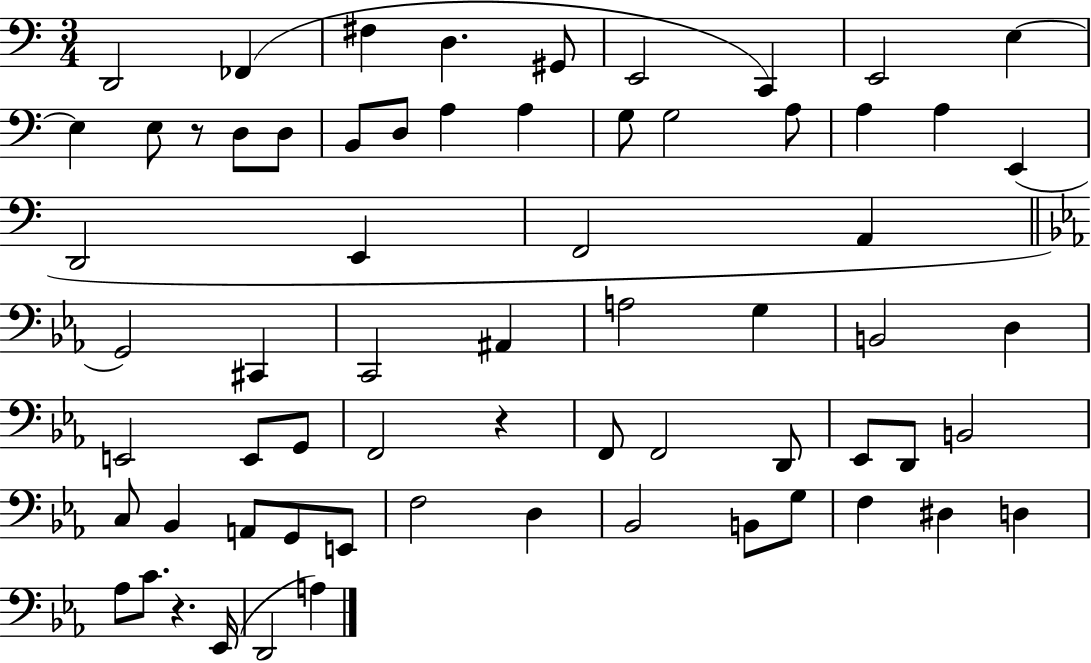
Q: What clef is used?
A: bass